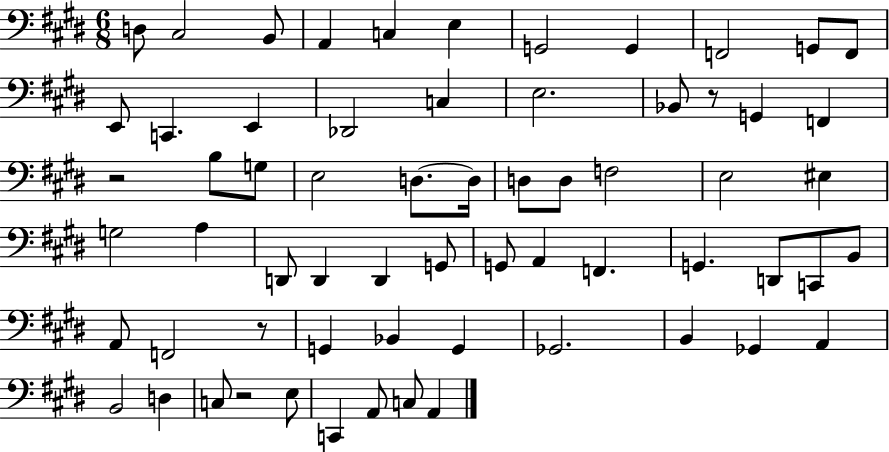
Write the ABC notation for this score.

X:1
T:
M:6/8
L:1/8
K:E clef=bass
=D, C,4 B,, | A,,2 =C,2 E,2 | =G,,4 =G,,2 | =F,,4 =G,, =F,, |
E,, =C,,3 E,,2 | _D,,4 =C,2 | E,6 | _B,, z =G,,2 =F,,2 |
z4 B, =G, | E,4 =D,3/2- =D,/2 | =D, =D, =F,4 | E,4 ^E,2 |
=G,4 A,2 | =D,, =D,,2 =D,,2 =G,, | =G,, A,,2 =F,,3 | =G,,3 =D,, =C,, B,, |
A,, =F,,4 z | =G,,2 _B,,2 =G,,2 | _G,,6 | B,,2 _G,,2 A,,2 |
B,,4 =D,2 | =C, z4 E, | =C,,2 A,, =C, A,,2 |]